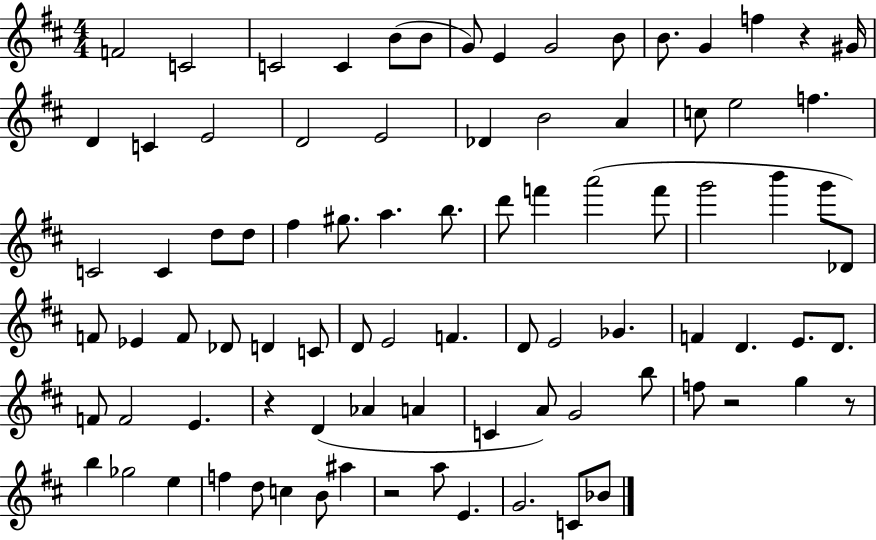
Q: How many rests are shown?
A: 5